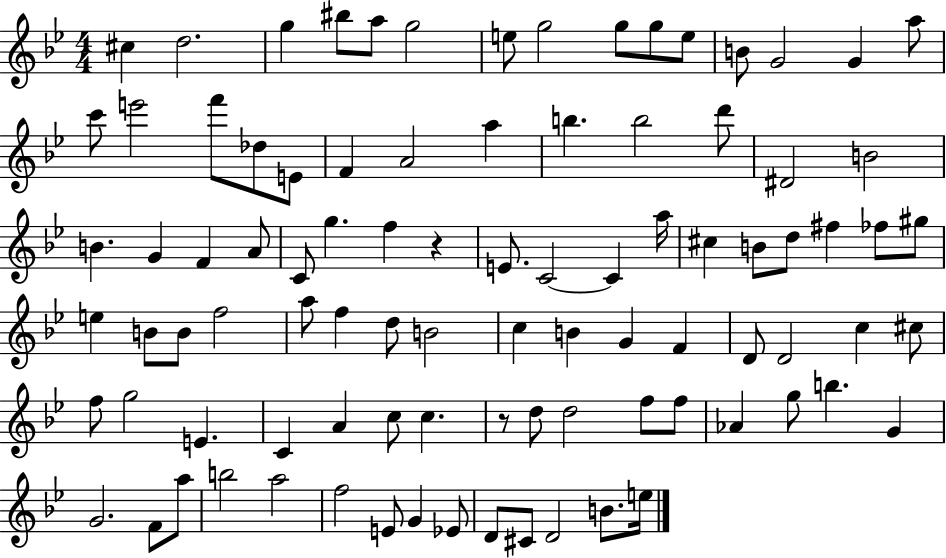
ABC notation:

X:1
T:
M:4/4
L:1/8
K:Bb
^c2 d6 | g2 ^b a g4 | =e g4 g g =e | =B G4 G2 a |
c' =e'4 f' _d =E | F2 A4 a2 | =b3 =b4 d' | ^D4 =B4 |
=B3 G2 F2 A | C g3 f2 z2 | =E3/2 C4- C2 a/2 | ^c2 =B d ^f2 _f ^g |
=e2 =B =B f4 | a f2 d =B4 | c2 =B2 G2 F2 | D D4 c2 ^c |
f g4 =E3 | C2 A2 c c3 | z d d4 f f | _A2 g =b3 G2 |
G6 F a | =b4 a4 | f4 =E G2 _E | D ^C D4 =B3/2 =e/2 |]